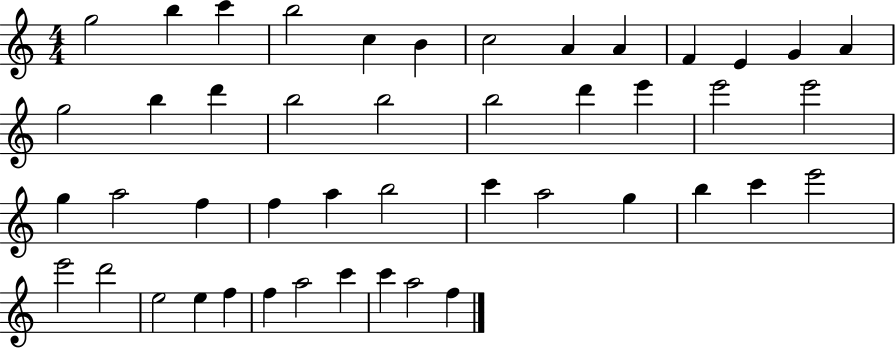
G5/h B5/q C6/q B5/h C5/q B4/q C5/h A4/q A4/q F4/q E4/q G4/q A4/q G5/h B5/q D6/q B5/h B5/h B5/h D6/q E6/q E6/h E6/h G5/q A5/h F5/q F5/q A5/q B5/h C6/q A5/h G5/q B5/q C6/q E6/h E6/h D6/h E5/h E5/q F5/q F5/q A5/h C6/q C6/q A5/h F5/q